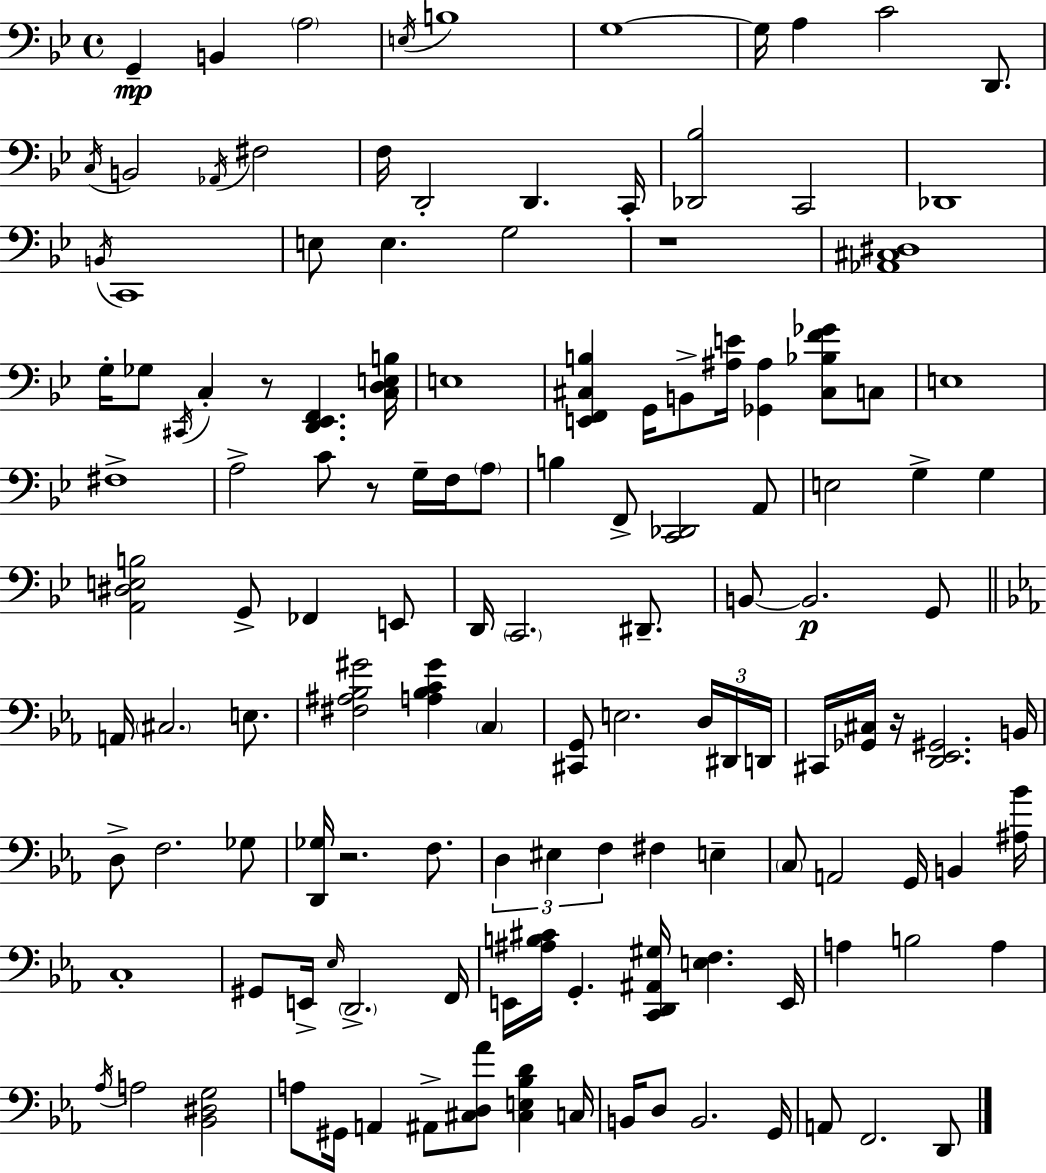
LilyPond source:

{
  \clef bass
  \time 4/4
  \defaultTimeSignature
  \key g \minor
  g,4--\mp b,4 \parenthesize a2 | \acciaccatura { e16 } b1 | g1~ | g16 a4 c'2 d,8. | \break \acciaccatura { c16 } b,2 \acciaccatura { aes,16 } fis2 | f16 d,2-. d,4. c,16-. | <des, bes>2 c,2 | des,1 | \break \acciaccatura { b,16 } c,1 | e8 e4. g2 | r1 | <aes, cis dis>1 | \break g16-. ges8 \acciaccatura { cis,16 } c4-. r8 <d, ees, f,>4. <c d e b>16 | e1 | <e, f, cis b>4 g,16 b,8-> <ais e'>16 <ges, ais>4 <cis bes f' ges'>8 c8 | e1 | \break fis1-> | a2-> c'8 r8 g16-- f16 \parenthesize a8 | b4 f,8-> <c, des,>2 a,8 | e2 g4-> g4 | \break <a, dis e b>2 g,8-> fes,4 e,8 | d,16 \parenthesize c,2. dis,8.-- | b,8~ b,2.\p g,8 | \bar "||" \break \key c \minor a,16 \parenthesize cis2. e8. | <fis ais bes gis'>2 <a bes c' gis'>4 \parenthesize c4 | <cis, g,>8 e2. \tuplet 3/2 { d16 dis,16 d,16 } | cis,16 <ges, cis>16 r16 <d, ees, gis,>2. b,16 | \break d8-> f2. ges8 | <d, ges>16 r2. f8. | \tuplet 3/2 { d4 eis4 f4 } fis4 e4-- | \parenthesize c8 a,2 g,16 b,4 <ais bes'>16 | \break c1-. | gis,8 e,16-> \grace { ees16 } \parenthesize d,2.-> f,16 | e,16 <ais b cis'>16 g,4.-. <c, d, ais, gis>16 <e f>4. e,16 | a4 b2 a4 | \break \acciaccatura { aes16 } a2 <bes, dis g>2 | a8 gis,16 a,4 ais,8-> <cis d aes'>8 <cis e bes d'>4 c16 | b,16 d8 b,2. g,16 | a,8 f,2. d,8 | \break \bar "|."
}